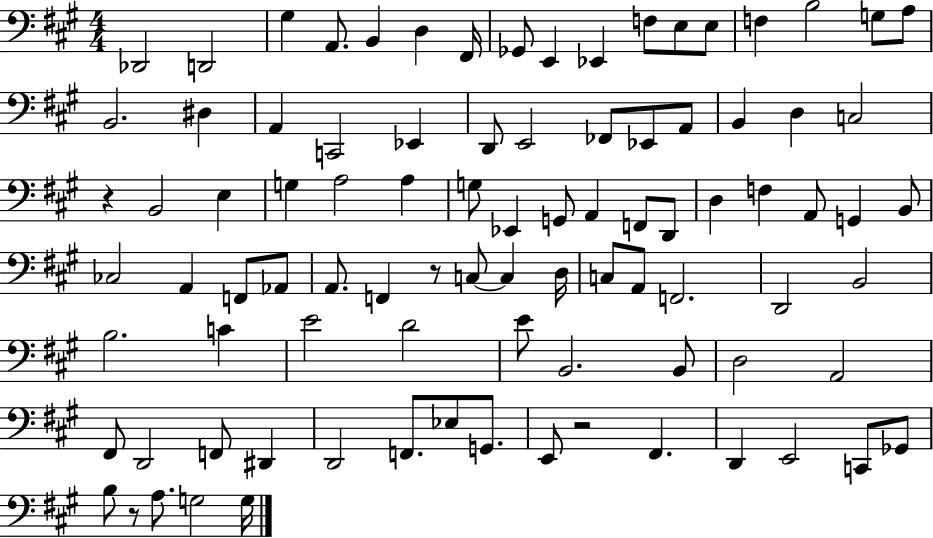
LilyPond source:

{
  \clef bass
  \numericTimeSignature
  \time 4/4
  \key a \major
  des,2 d,2 | gis4 a,8. b,4 d4 fis,16 | ges,8 e,4 ees,4 f8 e8 e8 | f4 b2 g8 a8 | \break b,2. dis4 | a,4 c,2 ees,4 | d,8 e,2 fes,8 ees,8 a,8 | b,4 d4 c2 | \break r4 b,2 e4 | g4 a2 a4 | g8 ees,4 g,8 a,4 f,8 d,8 | d4 f4 a,8 g,4 b,8 | \break ces2 a,4 f,8 aes,8 | a,8. f,4 r8 c8~ c4 d16 | c8 a,8 f,2. | d,2 b,2 | \break b2. c'4 | e'2 d'2 | e'8 b,2. b,8 | d2 a,2 | \break fis,8 d,2 f,8 dis,4 | d,2 f,8. ees8 g,8. | e,8 r2 fis,4. | d,4 e,2 c,8 ges,8 | \break b8 r8 a8. g2 g16 | \bar "|."
}